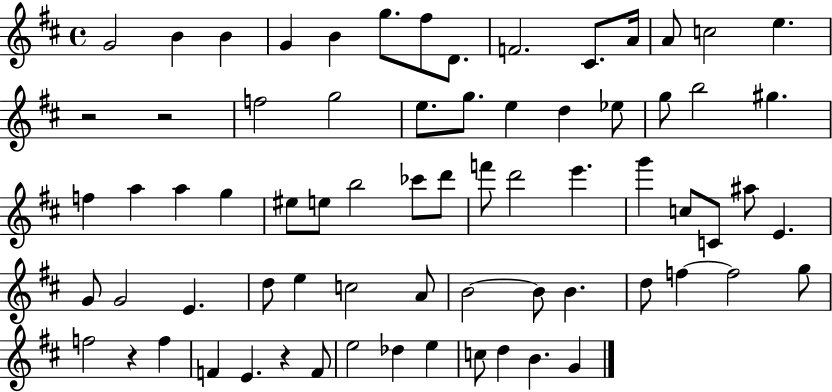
{
  \clef treble
  \time 4/4
  \defaultTimeSignature
  \key d \major
  g'2 b'4 b'4 | g'4 b'4 g''8. fis''8 d'8. | f'2. cis'8. a'16 | a'8 c''2 e''4. | \break r2 r2 | f''2 g''2 | e''8. g''8. e''4 d''4 ees''8 | g''8 b''2 gis''4. | \break f''4 a''4 a''4 g''4 | eis''8 e''8 b''2 ces'''8 d'''8 | f'''8 d'''2 e'''4. | g'''4 c''8 c'8 ais''8 e'4. | \break g'8 g'2 e'4. | d''8 e''4 c''2 a'8 | b'2~ b'8 b'4. | d''8 f''4~ f''2 g''8 | \break f''2 r4 f''4 | f'4 e'4. r4 f'8 | e''2 des''4 e''4 | c''8 d''4 b'4. g'4 | \break \bar "|."
}